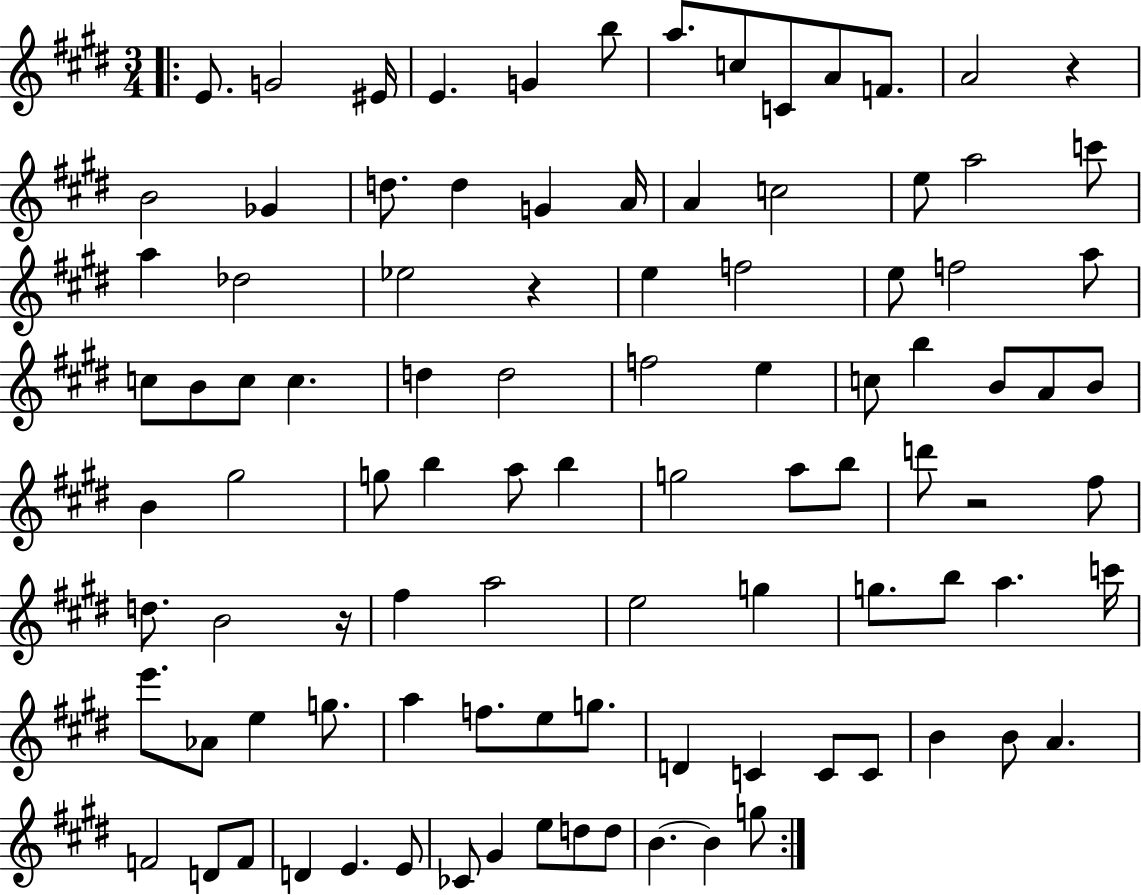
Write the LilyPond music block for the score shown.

{
  \clef treble
  \numericTimeSignature
  \time 3/4
  \key e \major
  \repeat volta 2 { \bar ".|:" e'8. g'2 eis'16 | e'4. g'4 b''8 | a''8. c''8 c'8 a'8 f'8. | a'2 r4 | \break b'2 ges'4 | d''8. d''4 g'4 a'16 | a'4 c''2 | e''8 a''2 c'''8 | \break a''4 des''2 | ees''2 r4 | e''4 f''2 | e''8 f''2 a''8 | \break c''8 b'8 c''8 c''4. | d''4 d''2 | f''2 e''4 | c''8 b''4 b'8 a'8 b'8 | \break b'4 gis''2 | g''8 b''4 a''8 b''4 | g''2 a''8 b''8 | d'''8 r2 fis''8 | \break d''8. b'2 r16 | fis''4 a''2 | e''2 g''4 | g''8. b''8 a''4. c'''16 | \break e'''8. aes'8 e''4 g''8. | a''4 f''8. e''8 g''8. | d'4 c'4 c'8 c'8 | b'4 b'8 a'4. | \break f'2 d'8 f'8 | d'4 e'4. e'8 | ces'8 gis'4 e''8 d''8 d''8 | b'4.~ b'4 g''8 | \break }
}